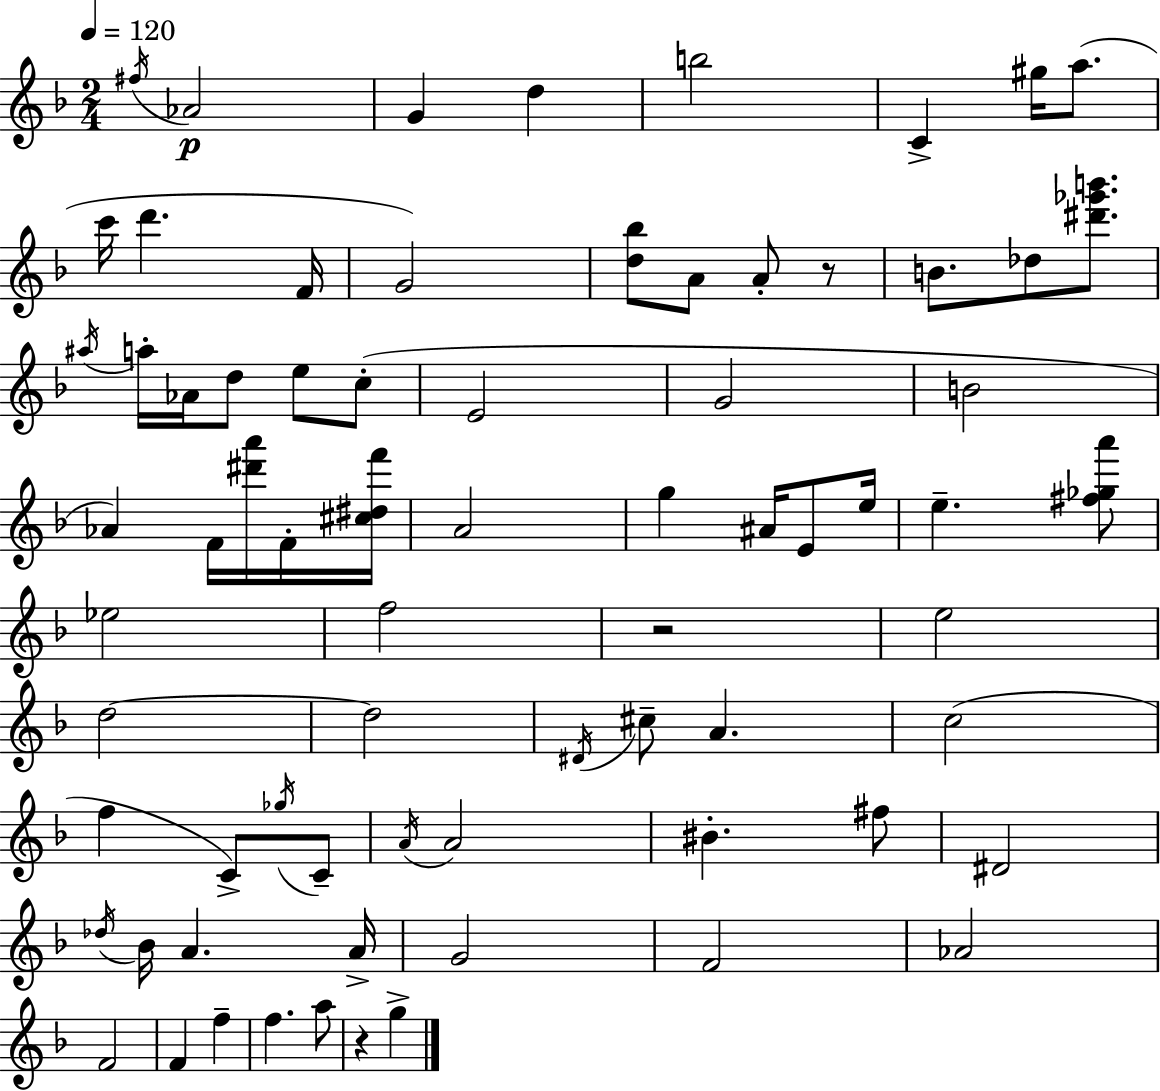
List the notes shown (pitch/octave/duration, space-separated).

{F#5/s} Ab4/h G4/q D5/q B5/h C4/q G#5/s A5/e. C6/s D6/q. F4/s G4/h [D5,Bb5]/e A4/e A4/e R/e B4/e. Db5/e [D#6,Gb6,B6]/e. {A#5/s} A5/s Ab4/s D5/e E5/e C5/e E4/h G4/h B4/h Ab4/q F4/s [D#6,A6]/s F4/s [C#5,D#5,F6]/s A4/h G5/q A#4/s E4/e E5/s E5/q. [F#5,Gb5,A6]/e Eb5/h F5/h R/h E5/h D5/h D5/h {D#4/s} C#5/e A4/q. C5/h F5/q C4/e {Gb5/s} C4/e {A4/s} A4/h B#4/q. F#5/e D#4/h {Db5/s} Bb4/s A4/q. A4/s G4/h F4/h Ab4/h F4/h F4/q F5/q F5/q. A5/e R/q G5/q